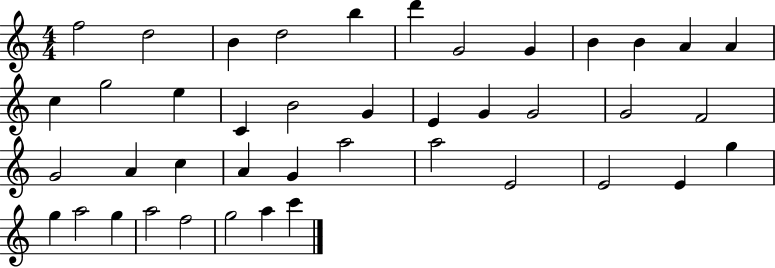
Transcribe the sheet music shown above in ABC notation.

X:1
T:
M:4/4
L:1/8
K:C
f4 d4 | B2 d4 b2 | d'2 G4 G2 | B2 B2 A2 A2 |
c2 g4 e2 | C2 B4 G2 | E2 G2 G4 | G4 F4 |
G4 A2 c2 | A2 G2 a4 | a4 E4 | E4 E2 g2 |
g2 a4 g2 | a4 f4 | g4 a2 c'2 |]